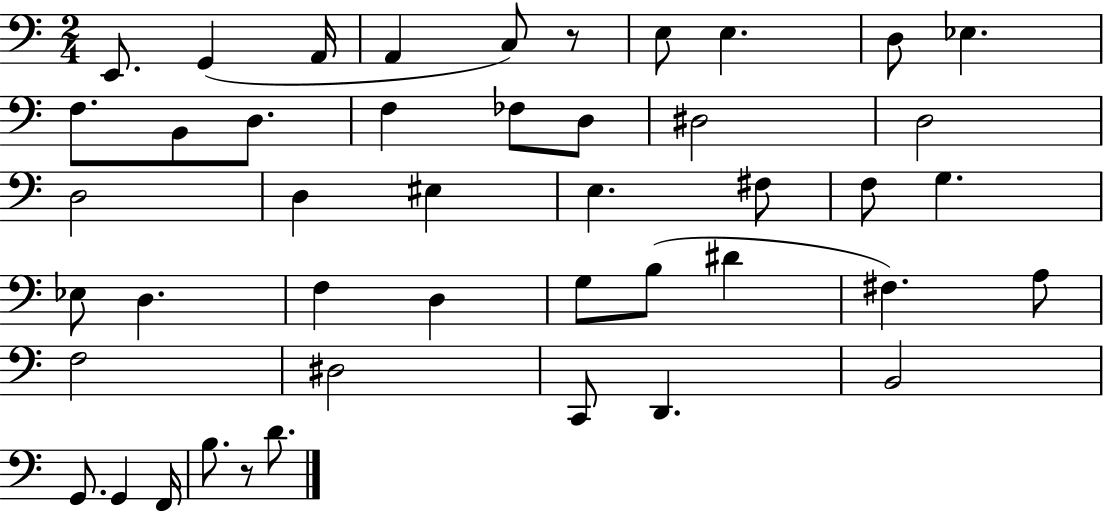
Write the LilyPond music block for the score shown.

{
  \clef bass
  \numericTimeSignature
  \time 2/4
  \key c \major
  e,8. g,4( a,16 | a,4 c8) r8 | e8 e4. | d8 ees4. | \break f8. b,8 d8. | f4 fes8 d8 | dis2 | d2 | \break d2 | d4 eis4 | e4. fis8 | f8 g4. | \break ees8 d4. | f4 d4 | g8 b8( dis'4 | fis4.) a8 | \break f2 | dis2 | c,8 d,4. | b,2 | \break g,8. g,4 f,16 | b8. r8 d'8. | \bar "|."
}